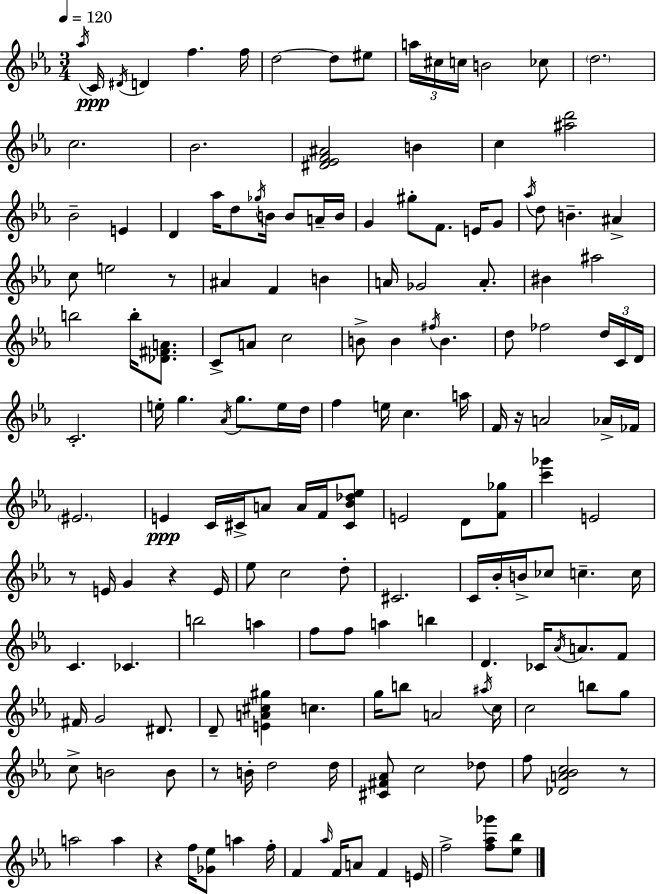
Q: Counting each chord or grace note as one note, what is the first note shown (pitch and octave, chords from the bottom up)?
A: Ab5